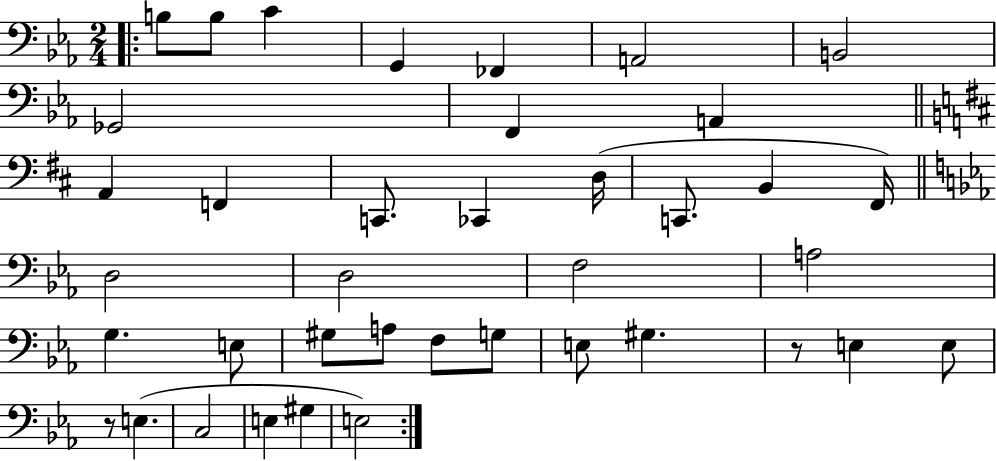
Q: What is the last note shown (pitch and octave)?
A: E3